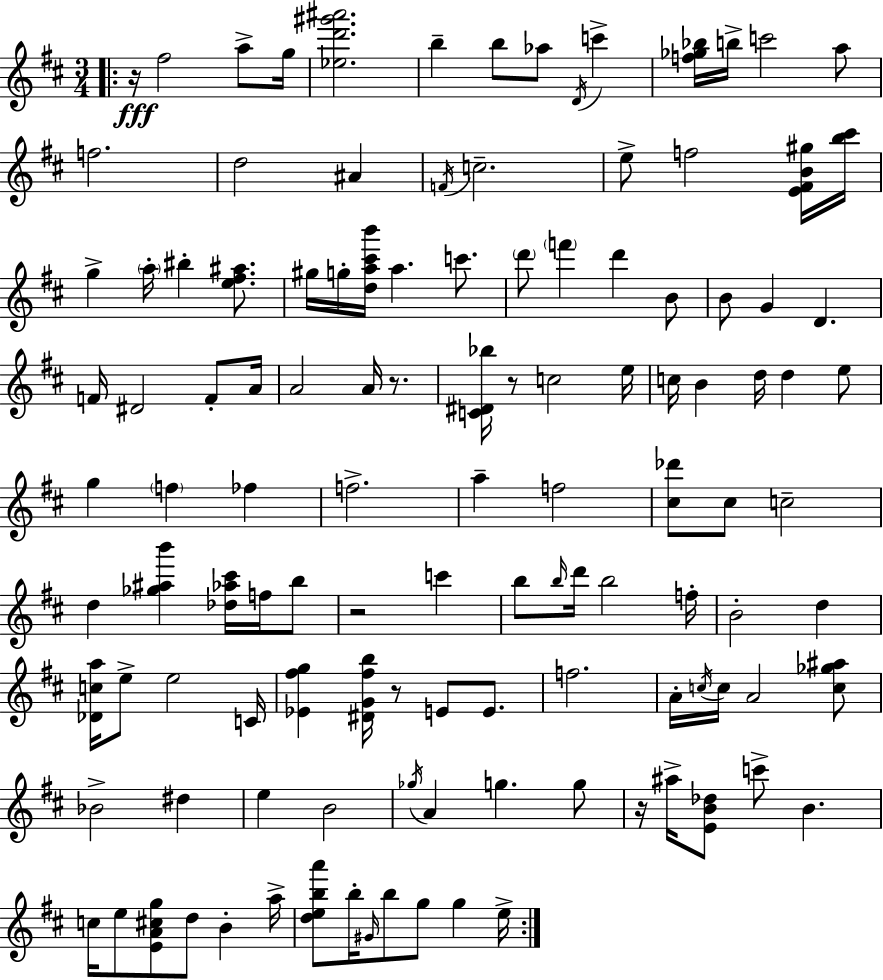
{
  \clef treble
  \numericTimeSignature
  \time 3/4
  \key d \major
  \repeat volta 2 { \bar ".|:" r16\fff fis''2 a''8-> g''16 | <ees'' d''' gis''' ais'''>2. | b''4-- b''8 aes''8 \acciaccatura { d'16 } c'''4-> | <f'' ges'' bes''>16 b''16-> c'''2 a''8 | \break f''2. | d''2 ais'4 | \acciaccatura { f'16 } c''2.-- | e''8-> f''2 <e' fis' b' gis''>16 <b'' cis'''>16 | \break g''4-> \parenthesize a''16-. bis''4-. <e'' fis'' ais''>8. | gis''16 g''16-. <d'' a'' cis''' b'''>16 a''4. c'''8. | \parenthesize d'''8 \parenthesize f'''4 d'''4 b'8 | b'8 g'4 d'4. | \break f'16 dis'2 f'8-. a'16 | a'2 a'16 r8. | <c' dis' bes''>16 r8 c''2 e''16 | c''16 b'4 d''16 d''4 e''8 | \break g''4 \parenthesize f''4 fes''4 | f''2.-> | a''4-- f''2 | <cis'' des'''>8 cis''8 c''2-- | \break d''4 <ges'' ais'' b'''>4 <des'' aes'' cis'''>16 f''16 b''8 | r2 c'''4 | b''8 \grace { b''16 } d'''16 b''2 f''16-. | b'2-. d''4 | \break <des' c'' a''>16 e''8-> e''2 c'16 | <ees' fis'' g''>4 <dis' g' fis'' b''>16 r8 e'8 e'8. | f''2. | a'16-. \acciaccatura { c''16 } c''16 a'2 <c'' ges'' ais''>8 | \break bes'2-> dis''4 | e''4 b'2 | \acciaccatura { ges''16 } a'4 g''4. g''8 | r16 ais''16-> <e' b' des''>8 c'''8-> b'4. | \break c''16 e''8 <e' a' cis'' g''>8 d''8 b'4-. a''16-> | <d'' e'' b'' a'''>8 b''16-. \grace { gis'16 } b''8 g''8 g''4 e''16-> | }
}